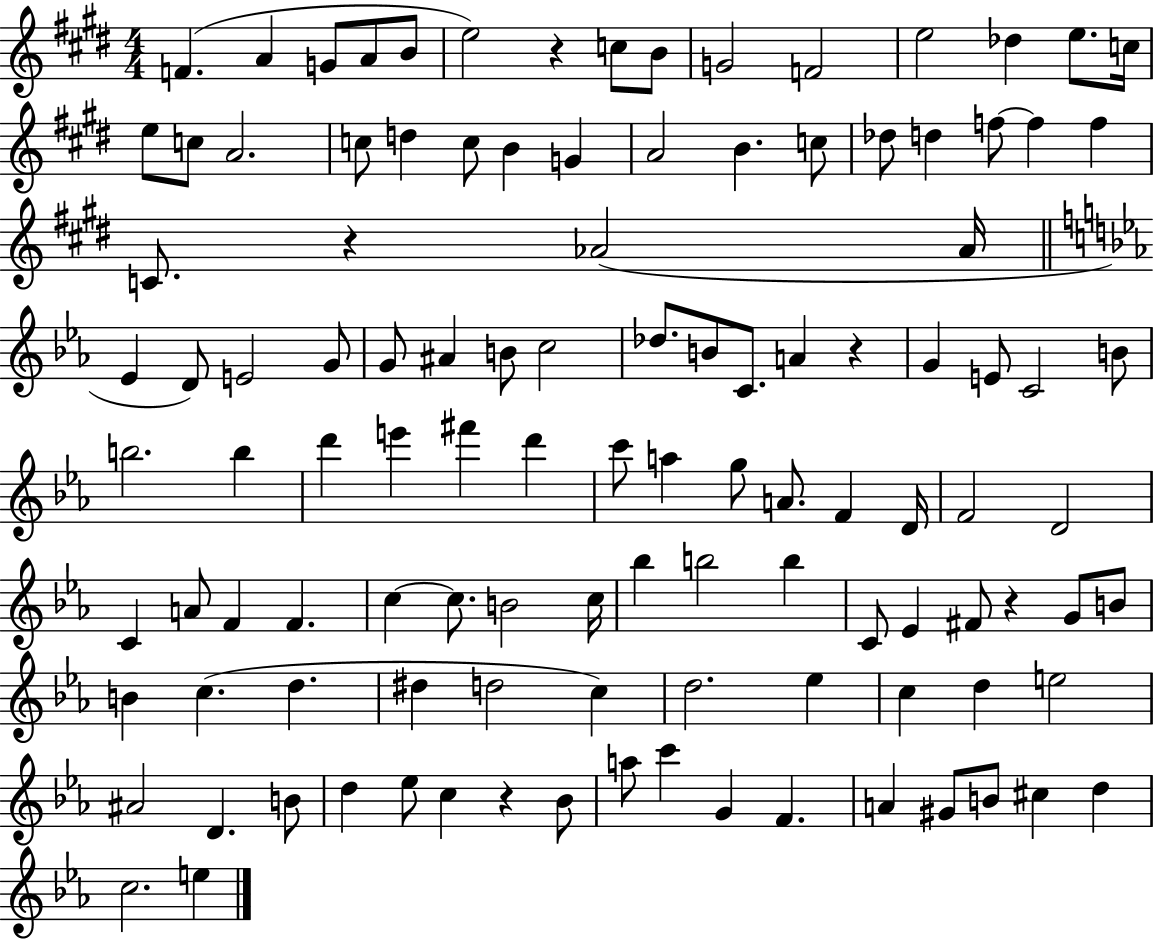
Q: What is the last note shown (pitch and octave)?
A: E5